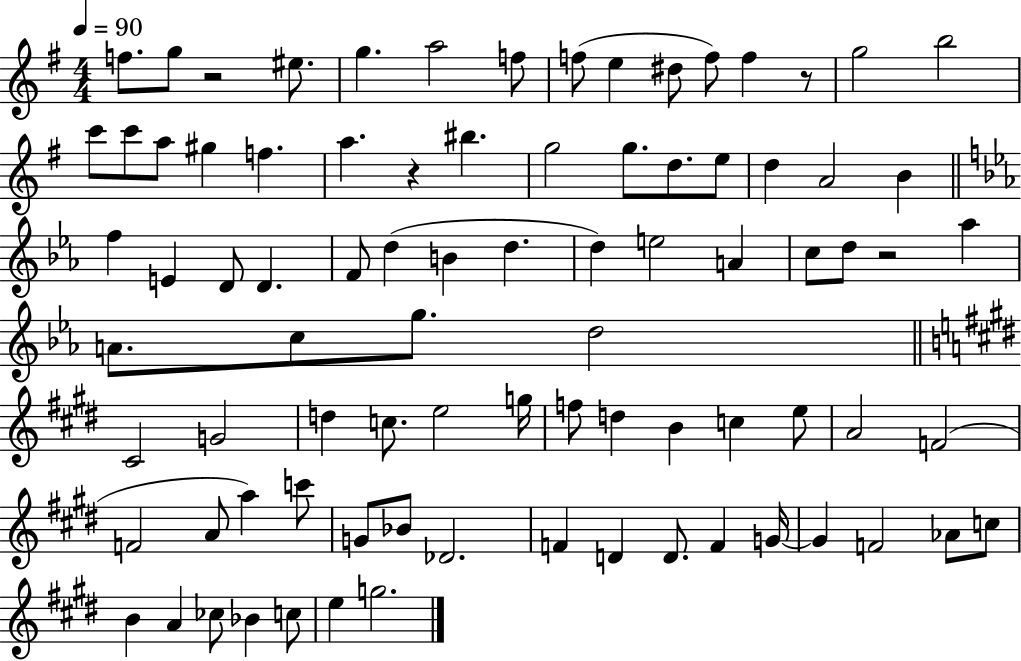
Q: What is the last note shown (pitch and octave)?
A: G5